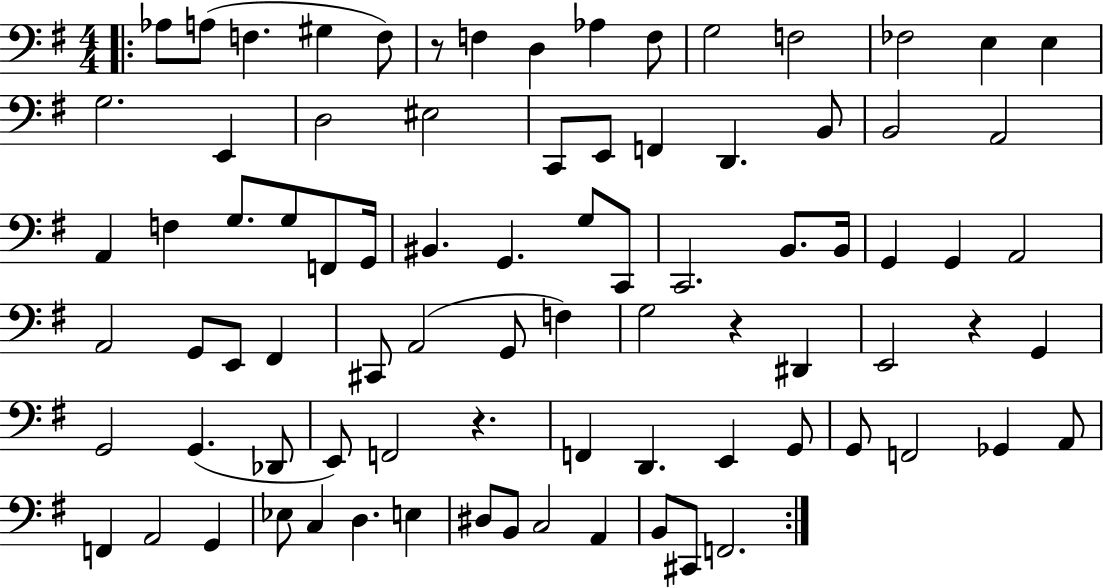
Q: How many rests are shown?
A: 4